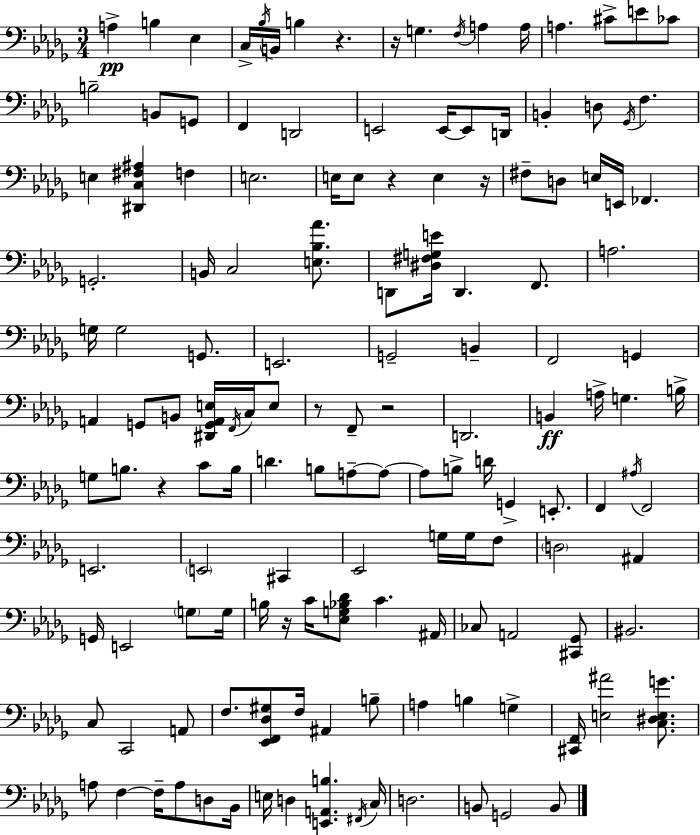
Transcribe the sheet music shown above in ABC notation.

X:1
T:
M:3/4
L:1/8
K:Bbm clef=bass
!pp!!accent!=A,2 =B,2 E,2 | !accent!C,/2 {/B,/2} =B,,/2 =B,2 z3 | z/2 =G,3 {/F,/2} =A,2 =A,/2 | =A,3 !accent!^C =E _C |
!tenuto!=B,4 =B,, =G,, | F,,2 =D,,4 | =E,,4 =E,,/2- =E,, =D,,/2 | .=B,,2 =D, {/G,,/2} F,3 |
=E,2 [^D,,C,^F,^A,]2 =F,2 | =E,6 | =E,/2 =E, z2 =E,2 z/2 | !tenuto!^F, =D, =E,/2 =E,,/2 _F,,3 |
.=G,,6 | =B,,/2 C,4 [=E,_B,A]3/2 | =D,, [^D,^F,=G,=E]/2 =D,,3 =F,,3/2 | =A,6 |
=G,/2 =G,4 =G,,3/2 | =E,,6 | !tenuto!=G,,4 !tenuto!=B,,2 | F,,4 =G,,2 |
=A,,2 =G,, =B,, [^D,,=G,,=A,,=E,]/2 {/F,,/2} C,/2 =E, | z !tenuto!F,, z4 | =D,,6 | !ff!=B,,2 !accent!=A,/2 =G,3 !accent!=B,/2 |
=G, =B,3/2 z2 C =B,/2 | =D3 =B, !tenuto!=A,- =A,- | =A, !accent!=B, =D/2 !accent!=G,,2 .=E,,3/2 | F,,2 {/^A,/2} F,,4 |
=E,,6 | =E,,4 ^C,,2 | E,,4 =G,/2 =G,/2 F, | =D,4 ^A,,2 |
=G,,/2 =E,,4 =G, =G,/2 | =B,/2 z/2 C/2 [E,=G,_B,D] C3 ^A,,/2 | _C, =A,,4 [^C,,G,,] | ^B,,6 |
C, C,,4 =A,, | F,3/2 [E,,F,,D,^G,] F,/2 ^A,,2 !tenuto!=B, | =A,2 =B,2 !accent!=G,2 | [^C,,F,,]/2 [=E,^A]4 [=C,^D,=E,=G]3/2 |
=A, F,2- !tenuto!F,/2 =A, =D, B,,/2 | =E,/2 =D,2 [=E,,=A,,=B,]3 {/^F,,/2} C,/2 | =D,6 | =B,, =G,,4 =B,, |]